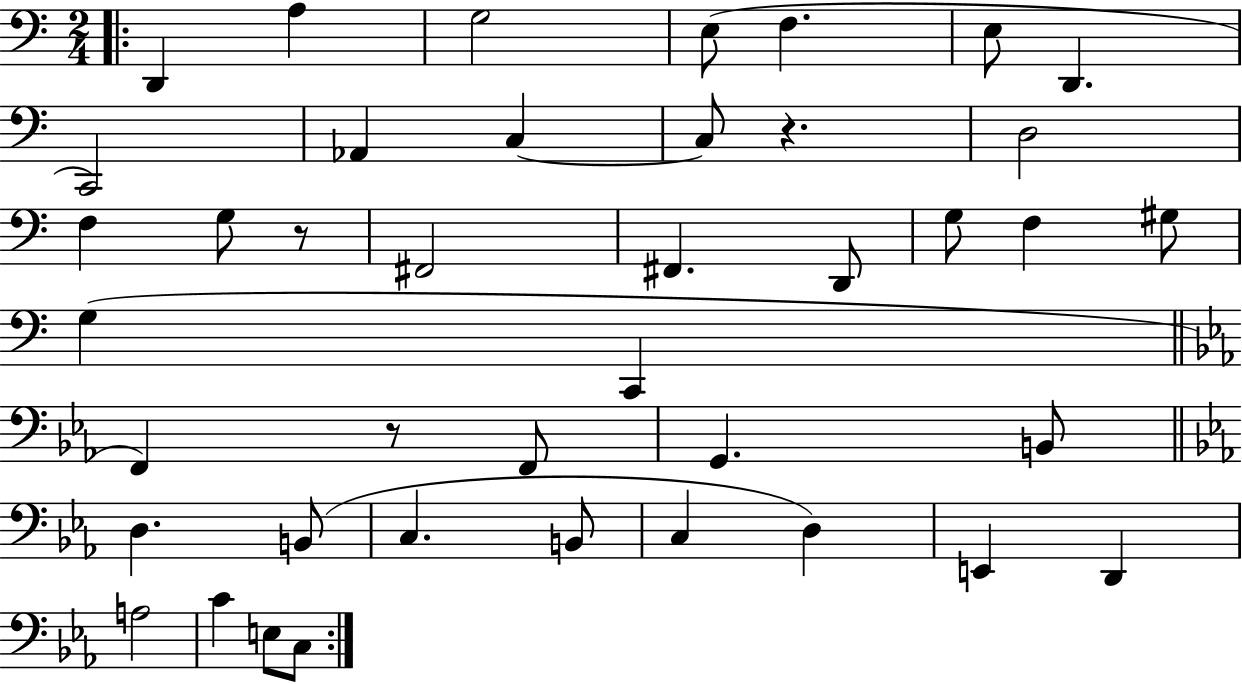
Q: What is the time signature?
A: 2/4